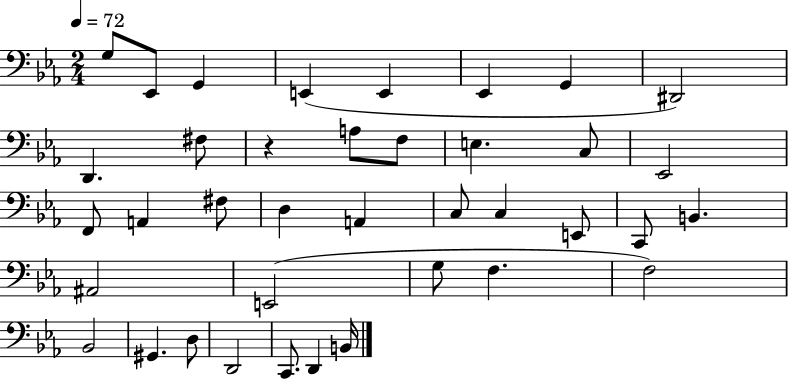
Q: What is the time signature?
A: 2/4